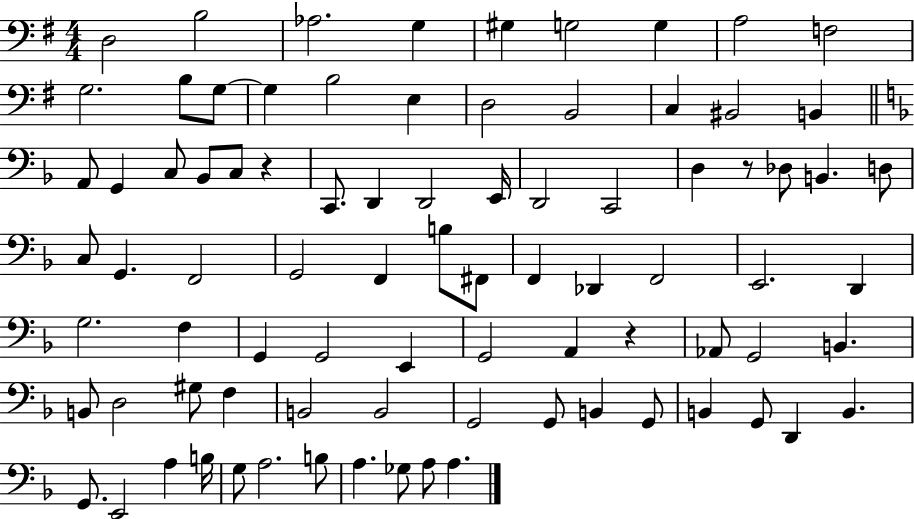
D3/h B3/h Ab3/h. G3/q G#3/q G3/h G3/q A3/h F3/h G3/h. B3/e G3/e G3/q B3/h E3/q D3/h B2/h C3/q B#2/h B2/q A2/e G2/q C3/e Bb2/e C3/e R/q C2/e. D2/q D2/h E2/s D2/h C2/h D3/q R/e Db3/e B2/q. D3/e C3/e G2/q. F2/h G2/h F2/q B3/e F#2/e F2/q Db2/q F2/h E2/h. D2/q G3/h. F3/q G2/q G2/h E2/q G2/h A2/q R/q Ab2/e G2/h B2/q. B2/e D3/h G#3/e F3/q B2/h B2/h G2/h G2/e B2/q G2/e B2/q G2/e D2/q B2/q. G2/e. E2/h A3/q B3/s G3/e A3/h. B3/e A3/q. Gb3/e A3/e A3/q.